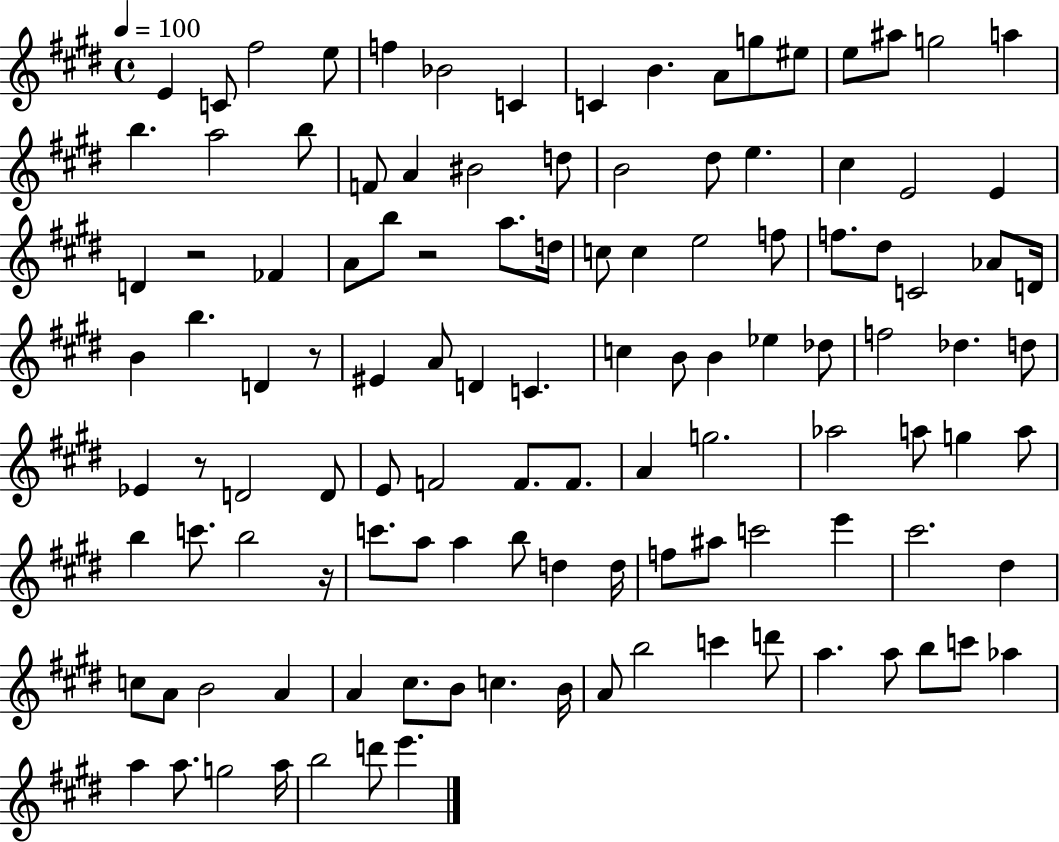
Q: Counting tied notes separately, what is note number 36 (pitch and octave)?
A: C5